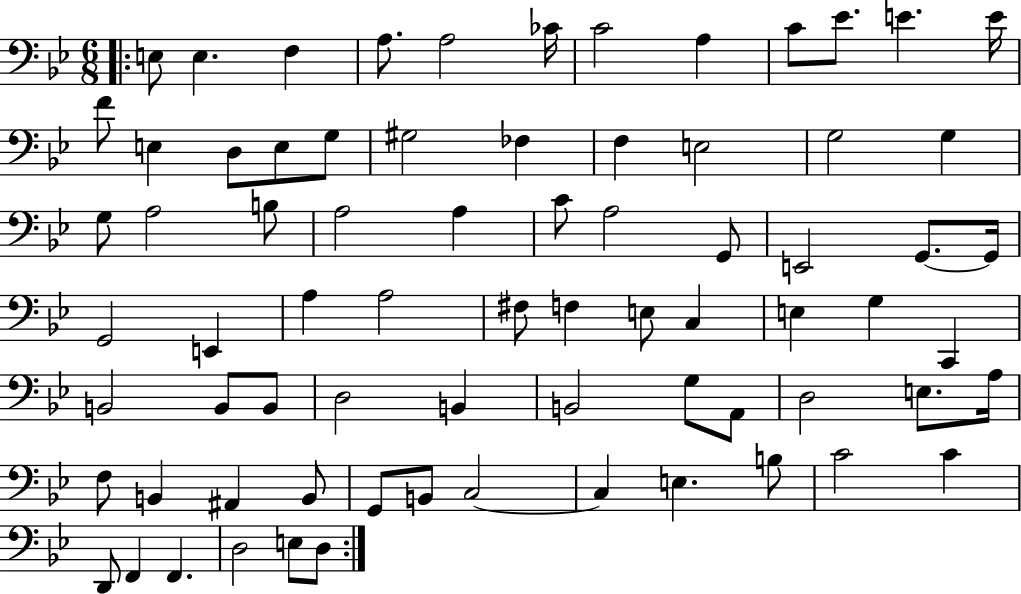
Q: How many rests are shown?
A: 0